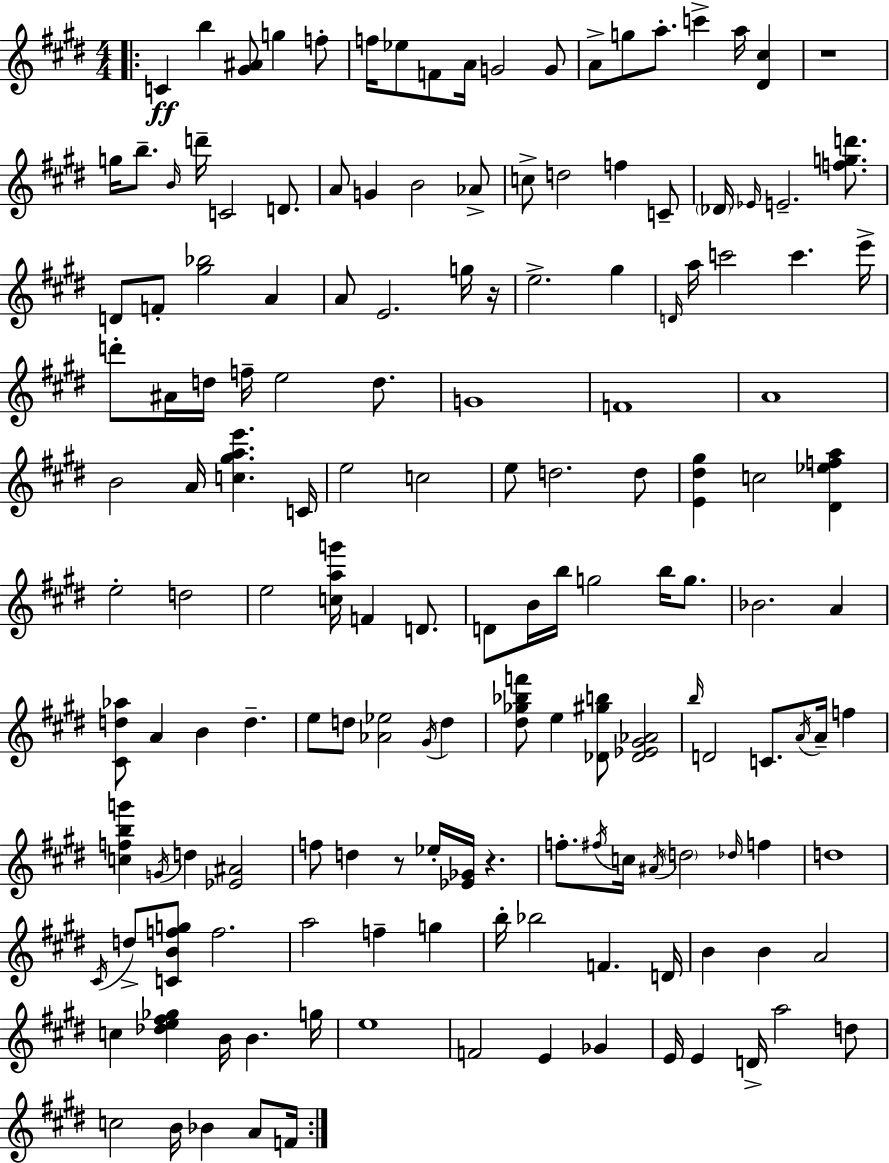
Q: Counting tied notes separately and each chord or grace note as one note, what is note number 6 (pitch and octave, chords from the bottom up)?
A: F5